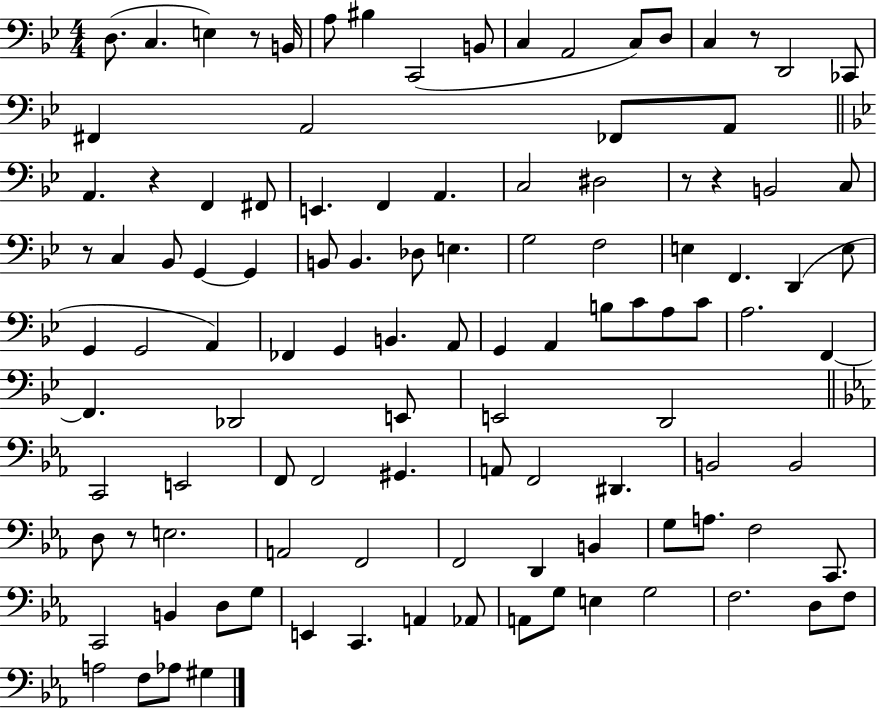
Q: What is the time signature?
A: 4/4